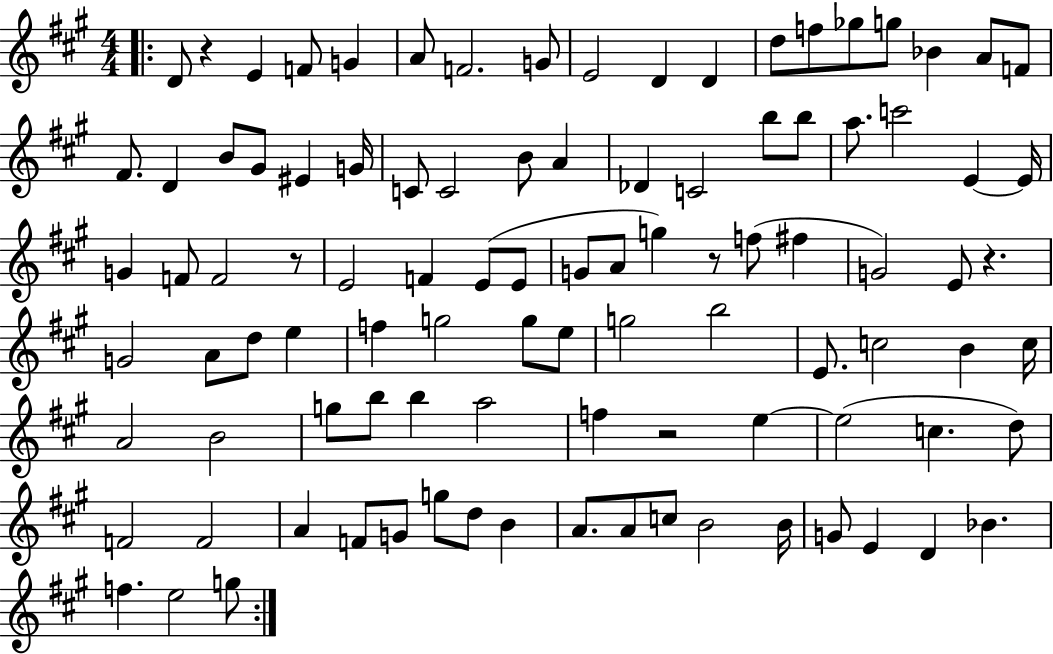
D4/e R/q E4/q F4/e G4/q A4/e F4/h. G4/e E4/h D4/q D4/q D5/e F5/e Gb5/e G5/e Bb4/q A4/e F4/e F#4/e. D4/q B4/e G#4/e E#4/q G4/s C4/e C4/h B4/e A4/q Db4/q C4/h B5/e B5/e A5/e. C6/h E4/q E4/s G4/q F4/e F4/h R/e E4/h F4/q E4/e E4/e G4/e A4/e G5/q R/e F5/e F#5/q G4/h E4/e R/q. G4/h A4/e D5/e E5/q F5/q G5/h G5/e E5/e G5/h B5/h E4/e. C5/h B4/q C5/s A4/h B4/h G5/e B5/e B5/q A5/h F5/q R/h E5/q E5/h C5/q. D5/e F4/h F4/h A4/q F4/e G4/e G5/e D5/e B4/q A4/e. A4/e C5/e B4/h B4/s G4/e E4/q D4/q Bb4/q. F5/q. E5/h G5/e